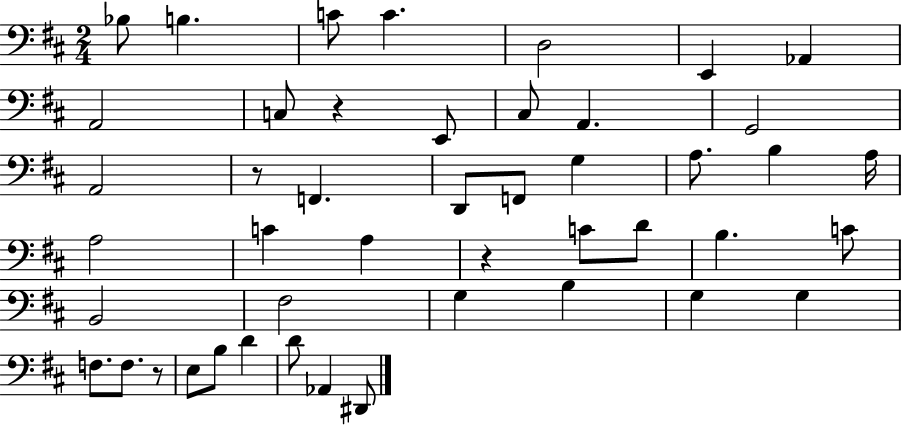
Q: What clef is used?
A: bass